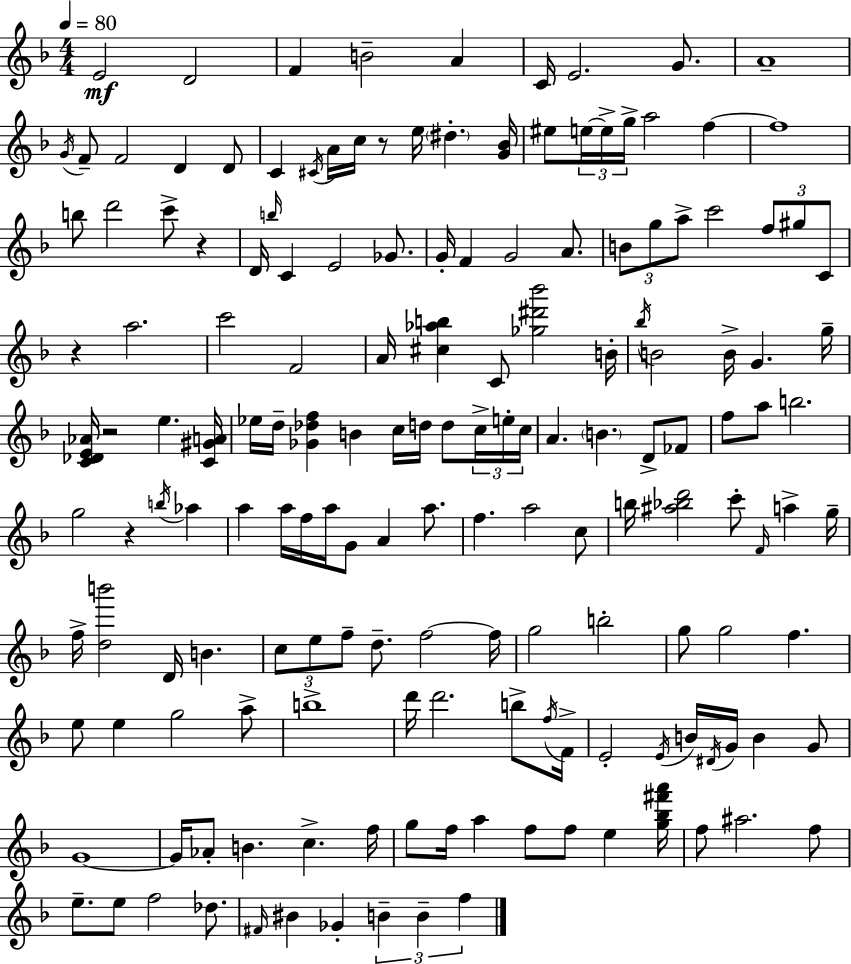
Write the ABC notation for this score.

X:1
T:
M:4/4
L:1/8
Q:1/4=80
K:Dm
!mf!E4 D4 | F2 !tenuto!=B4 A2 | C/2 E6 G3/2 | !tenuto!A8 |
{/G/2} !tenuto!F F4 D2 D | C2 {/^C/2} A/2 =c/2 z e/2 .^d3 [GB]/2 | ^e (3=e/2- !accent!=e/2 !accent!g/2 a4 f2- | f8 |
=b d'4 !accent!c' z2 | D/2 {=b/2} C2 E4 _G3/2 | .G/2 F2 G4 A3/2 | (3=B g !accent!a c'4 (3f ^g C |
z2 a6 | c'4 F4 | A/2 [^c_a=b]2 =C [_g^d'_b']4 .=B/2 | {/b/2} =B4 !accent!=B/2 G3 !tenuto!g/2 |
[C_DE_A]/2 z4 e3 [C^G=A]/2 | _e/2 !tenuto!d/2 [_G_df]2 =B2 c/2 =d/2 =d (3!accent!c/2 .=e/2 c/2 | A3 =B3 !accent!D _F | f a =b6 |
g4 z2 {/=b/2} _a2 | a2 a/2 f/2 a/2 G A2 a3/2 | f3 a4 c | =b/2 [^a_bd']4 .c' {F/2} !accent!=a2 !tenuto!g/2 |
!accent!f/2 [d=b']4 D/2 =B3 | (3c e !tenuto!f !tenuto!d3/2 f4- f/2 | g4 .=b4 | g g4 f3 |
e e2 g4 !accent!a | !accent!=b8 | d'/2 d'6 !accent!=b {/f/2} !accent!F/2 | .E4 {/E/2} =B/2 {/^D/2} G/2 =B2 G |
G8- | G/2 ._A =B3 !accent!c3 f/2 | g f/2 a2 f f e2 [gb^f'a']/2 | f ^a6 f |
!tenuto!e3/2 e f4 _d3/2 | {^F/2} ^B2 ._G2 (3!tenuto!=B2 !tenuto!=B2 =f2 |]